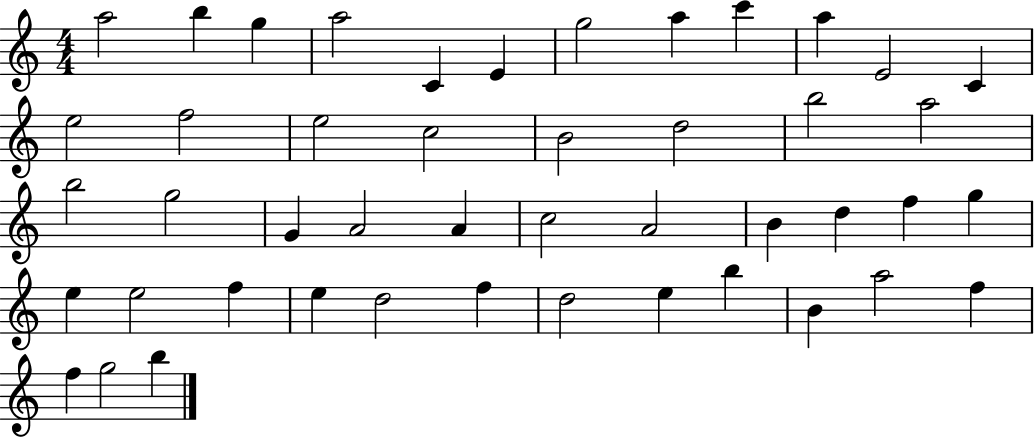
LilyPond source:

{
  \clef treble
  \numericTimeSignature
  \time 4/4
  \key c \major
  a''2 b''4 g''4 | a''2 c'4 e'4 | g''2 a''4 c'''4 | a''4 e'2 c'4 | \break e''2 f''2 | e''2 c''2 | b'2 d''2 | b''2 a''2 | \break b''2 g''2 | g'4 a'2 a'4 | c''2 a'2 | b'4 d''4 f''4 g''4 | \break e''4 e''2 f''4 | e''4 d''2 f''4 | d''2 e''4 b''4 | b'4 a''2 f''4 | \break f''4 g''2 b''4 | \bar "|."
}